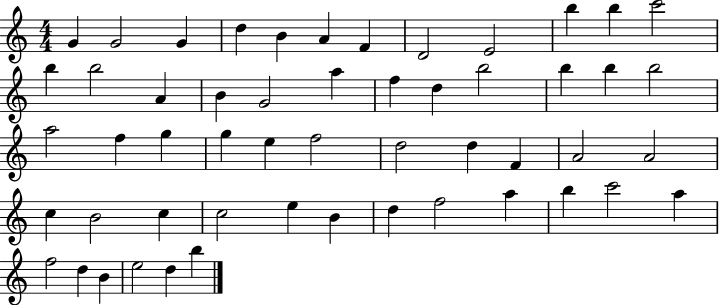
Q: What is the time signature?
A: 4/4